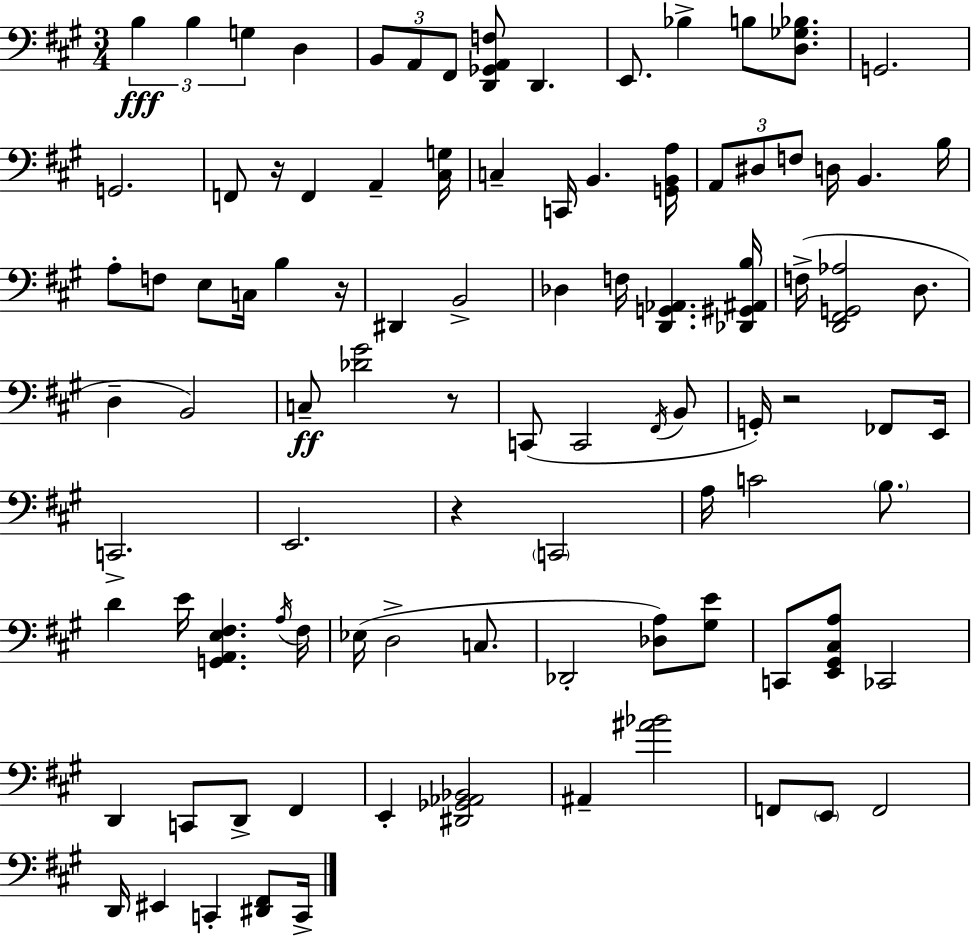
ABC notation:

X:1
T:
M:3/4
L:1/8
K:A clef=bass
(3!fff!B,2 B,2 =G,2 D,2 | (3B,, A,, F,, [D,,_G,,A,,=F,] D,,3 | E,,3/2 !accent!_B,2 =B, [D,_G,_B,]3/2 | =G,,6 |
=G,,6 | =F,, z/2 =F,,2 !tenuto!A,,2 [C,=G,]/2 | !tenuto!=C,2 =C,,/2 B,,3 [=G,,B,,A,]/2 | (3A,, ^D, =F, =D,/2 B,,3 B,/2 |
.A, =F, E, =C,/2 B,2 z/2 | ^D,,2 !accent!B,,4 | _D,2 =F,/2 [=D,,=G,,_A,,]3 [_D,,^G,,^A,,B,]/2 | (!accent!=F,/2 [D,,^F,,=G,,_A,]4 D,3/2 |
!tenuto!D,2 B,,4) | !ff!!tenuto!=C, [_DG]4 z | (=C,, =C,,4 {/F,,/2} B,, | .=G,,/2) z4 _F,, E,,/2 |
!accent!=C,,6 | E,,6 | z2 =C,,4 | A,/2 =C4 B,3/2 |
D2 E/2 [=G,,A,,E,F,]3 {/A,/2} F,/2 | (_E,/2 !accent!D,4 =C,3/2 | ._D,,4 [_D,A,]) [G,E] | =C,, [E,,G,,^C,A,] _C,,4 |
D,,2 =C,, !accent!D,, F,,2 | .E,,2 [^D,,_G,,_A,,_B,,]4 | !tenuto!^A,,2 [^A_B]4 | =F,, E,, =F,,4 |
D,,/2 ^E,,2 .=C,,2 [^D,,F,,] !accent!=C,,/2 |]